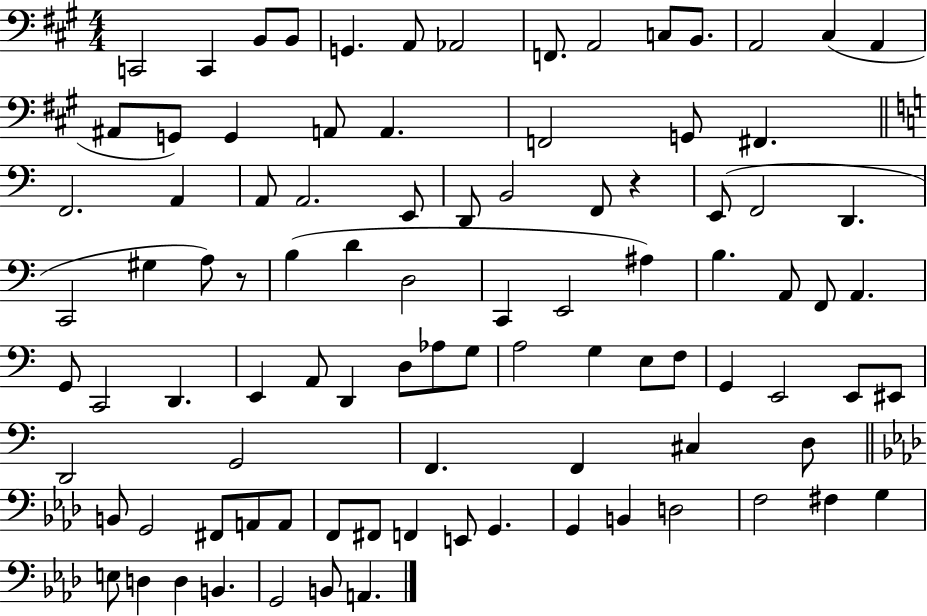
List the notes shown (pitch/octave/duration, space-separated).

C2/h C2/q B2/e B2/e G2/q. A2/e Ab2/h F2/e. A2/h C3/e B2/e. A2/h C#3/q A2/q A#2/e G2/e G2/q A2/e A2/q. F2/h G2/e F#2/q. F2/h. A2/q A2/e A2/h. E2/e D2/e B2/h F2/e R/q E2/e F2/h D2/q. C2/h G#3/q A3/e R/e B3/q D4/q D3/h C2/q E2/h A#3/q B3/q. A2/e F2/e A2/q. G2/e C2/h D2/q. E2/q A2/e D2/q D3/e Ab3/e G3/e A3/h G3/q E3/e F3/e G2/q E2/h E2/e E#2/e D2/h G2/h F2/q. F2/q C#3/q D3/e B2/e G2/h F#2/e A2/e A2/e F2/e F#2/e F2/q E2/e G2/q. G2/q B2/q D3/h F3/h F#3/q G3/q E3/e D3/q D3/q B2/q. G2/h B2/e A2/q.